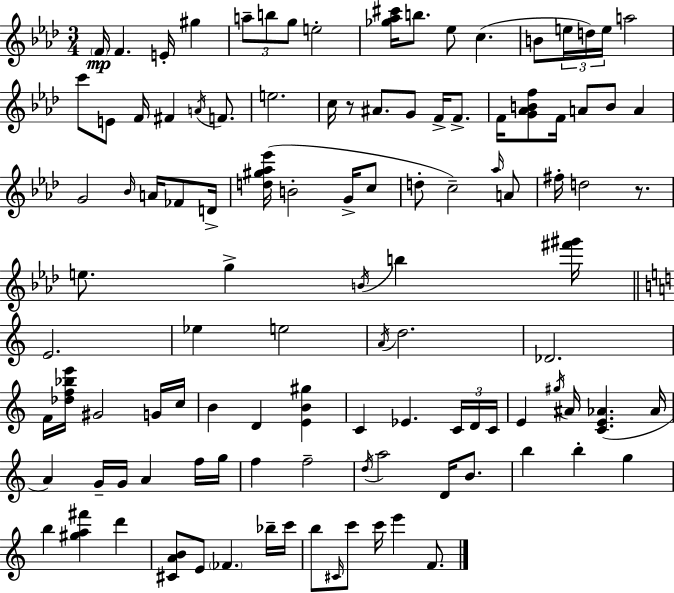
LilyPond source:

{
  \clef treble
  \numericTimeSignature
  \time 3/4
  \key f \minor
  \parenthesize f'16\mp f'4. e'16-. gis''4 | \tuplet 3/2 { a''8-- b''8 g''8 } e''2-. | <ges'' aes'' cis'''>16 b''8. ees''8 c''4.( | b'8 \tuplet 3/2 { e''16 d''16) e''16 } a''2 | \break c'''8 e'8 f'16 fis'4 \acciaccatura { a'16 } f'8. | e''2. | c''16 r8 ais'8. g'8 f'16-> f'8.-> | f'16 <g' aes' b' f''>8 f'16 a'8 b'8 a'4 | \break g'2 \grace { bes'16 } a'16 fes'8 d'16-> | <d'' gis'' aes'' ees'''>16( b'2-. g'16-> c''8 | d''8-. c''2--) \grace { aes''16 } a'8 | fis''16-. d''2 r8. | \break e''8. g''4-> \acciaccatura { b'16 } b''4 <fis''' gis'''>16 | \bar "||" \break \key c \major e'2. | ees''4 e''2 | \acciaccatura { a'16 } d''2. | des'2. | \break f'16 <des'' f'' bes'' e'''>16 gis'2 g'16 c''16 | b'4 d'4 <e' b' gis''>4 | c'4 ees'4. \tuplet 3/2 { c'16 d'16 c'16 } | e'4 \acciaccatura { gis''16 } ais'16 <c' e' aes'>4.( aes'16 | \break a'4) g'16-- g'16 a'4 f''16 g''16 | f''4 f''2-- | \acciaccatura { d''16 } a''2 d'16 b'8. | b''4 b''4-. g''4 | \break b''4 <gis'' a'' fis'''>4 d'''4 | <cis' a' b'>8 e'8 \parenthesize fes'4. bes''16-- c'''16 | b''8 \grace { cis'16 } c'''8 c'''16 e'''4 f'8. | \bar "|."
}